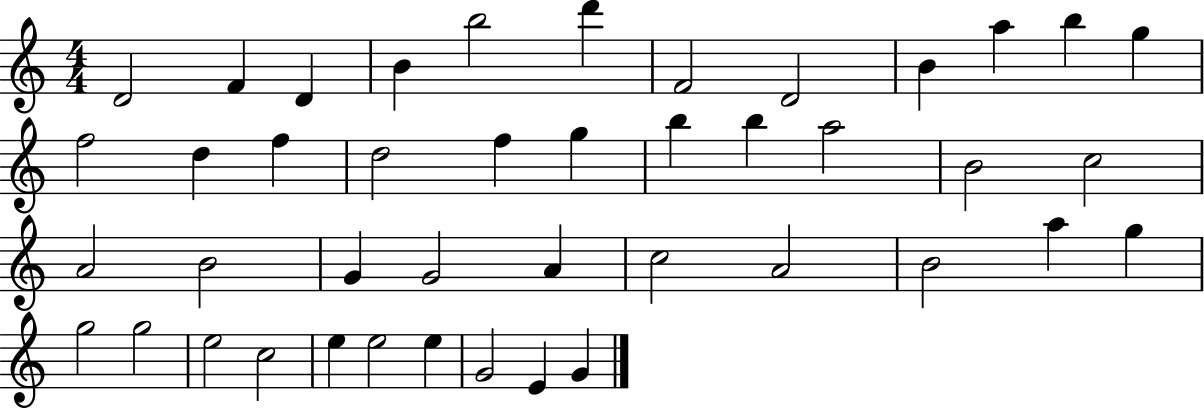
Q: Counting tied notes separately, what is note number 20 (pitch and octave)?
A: B5